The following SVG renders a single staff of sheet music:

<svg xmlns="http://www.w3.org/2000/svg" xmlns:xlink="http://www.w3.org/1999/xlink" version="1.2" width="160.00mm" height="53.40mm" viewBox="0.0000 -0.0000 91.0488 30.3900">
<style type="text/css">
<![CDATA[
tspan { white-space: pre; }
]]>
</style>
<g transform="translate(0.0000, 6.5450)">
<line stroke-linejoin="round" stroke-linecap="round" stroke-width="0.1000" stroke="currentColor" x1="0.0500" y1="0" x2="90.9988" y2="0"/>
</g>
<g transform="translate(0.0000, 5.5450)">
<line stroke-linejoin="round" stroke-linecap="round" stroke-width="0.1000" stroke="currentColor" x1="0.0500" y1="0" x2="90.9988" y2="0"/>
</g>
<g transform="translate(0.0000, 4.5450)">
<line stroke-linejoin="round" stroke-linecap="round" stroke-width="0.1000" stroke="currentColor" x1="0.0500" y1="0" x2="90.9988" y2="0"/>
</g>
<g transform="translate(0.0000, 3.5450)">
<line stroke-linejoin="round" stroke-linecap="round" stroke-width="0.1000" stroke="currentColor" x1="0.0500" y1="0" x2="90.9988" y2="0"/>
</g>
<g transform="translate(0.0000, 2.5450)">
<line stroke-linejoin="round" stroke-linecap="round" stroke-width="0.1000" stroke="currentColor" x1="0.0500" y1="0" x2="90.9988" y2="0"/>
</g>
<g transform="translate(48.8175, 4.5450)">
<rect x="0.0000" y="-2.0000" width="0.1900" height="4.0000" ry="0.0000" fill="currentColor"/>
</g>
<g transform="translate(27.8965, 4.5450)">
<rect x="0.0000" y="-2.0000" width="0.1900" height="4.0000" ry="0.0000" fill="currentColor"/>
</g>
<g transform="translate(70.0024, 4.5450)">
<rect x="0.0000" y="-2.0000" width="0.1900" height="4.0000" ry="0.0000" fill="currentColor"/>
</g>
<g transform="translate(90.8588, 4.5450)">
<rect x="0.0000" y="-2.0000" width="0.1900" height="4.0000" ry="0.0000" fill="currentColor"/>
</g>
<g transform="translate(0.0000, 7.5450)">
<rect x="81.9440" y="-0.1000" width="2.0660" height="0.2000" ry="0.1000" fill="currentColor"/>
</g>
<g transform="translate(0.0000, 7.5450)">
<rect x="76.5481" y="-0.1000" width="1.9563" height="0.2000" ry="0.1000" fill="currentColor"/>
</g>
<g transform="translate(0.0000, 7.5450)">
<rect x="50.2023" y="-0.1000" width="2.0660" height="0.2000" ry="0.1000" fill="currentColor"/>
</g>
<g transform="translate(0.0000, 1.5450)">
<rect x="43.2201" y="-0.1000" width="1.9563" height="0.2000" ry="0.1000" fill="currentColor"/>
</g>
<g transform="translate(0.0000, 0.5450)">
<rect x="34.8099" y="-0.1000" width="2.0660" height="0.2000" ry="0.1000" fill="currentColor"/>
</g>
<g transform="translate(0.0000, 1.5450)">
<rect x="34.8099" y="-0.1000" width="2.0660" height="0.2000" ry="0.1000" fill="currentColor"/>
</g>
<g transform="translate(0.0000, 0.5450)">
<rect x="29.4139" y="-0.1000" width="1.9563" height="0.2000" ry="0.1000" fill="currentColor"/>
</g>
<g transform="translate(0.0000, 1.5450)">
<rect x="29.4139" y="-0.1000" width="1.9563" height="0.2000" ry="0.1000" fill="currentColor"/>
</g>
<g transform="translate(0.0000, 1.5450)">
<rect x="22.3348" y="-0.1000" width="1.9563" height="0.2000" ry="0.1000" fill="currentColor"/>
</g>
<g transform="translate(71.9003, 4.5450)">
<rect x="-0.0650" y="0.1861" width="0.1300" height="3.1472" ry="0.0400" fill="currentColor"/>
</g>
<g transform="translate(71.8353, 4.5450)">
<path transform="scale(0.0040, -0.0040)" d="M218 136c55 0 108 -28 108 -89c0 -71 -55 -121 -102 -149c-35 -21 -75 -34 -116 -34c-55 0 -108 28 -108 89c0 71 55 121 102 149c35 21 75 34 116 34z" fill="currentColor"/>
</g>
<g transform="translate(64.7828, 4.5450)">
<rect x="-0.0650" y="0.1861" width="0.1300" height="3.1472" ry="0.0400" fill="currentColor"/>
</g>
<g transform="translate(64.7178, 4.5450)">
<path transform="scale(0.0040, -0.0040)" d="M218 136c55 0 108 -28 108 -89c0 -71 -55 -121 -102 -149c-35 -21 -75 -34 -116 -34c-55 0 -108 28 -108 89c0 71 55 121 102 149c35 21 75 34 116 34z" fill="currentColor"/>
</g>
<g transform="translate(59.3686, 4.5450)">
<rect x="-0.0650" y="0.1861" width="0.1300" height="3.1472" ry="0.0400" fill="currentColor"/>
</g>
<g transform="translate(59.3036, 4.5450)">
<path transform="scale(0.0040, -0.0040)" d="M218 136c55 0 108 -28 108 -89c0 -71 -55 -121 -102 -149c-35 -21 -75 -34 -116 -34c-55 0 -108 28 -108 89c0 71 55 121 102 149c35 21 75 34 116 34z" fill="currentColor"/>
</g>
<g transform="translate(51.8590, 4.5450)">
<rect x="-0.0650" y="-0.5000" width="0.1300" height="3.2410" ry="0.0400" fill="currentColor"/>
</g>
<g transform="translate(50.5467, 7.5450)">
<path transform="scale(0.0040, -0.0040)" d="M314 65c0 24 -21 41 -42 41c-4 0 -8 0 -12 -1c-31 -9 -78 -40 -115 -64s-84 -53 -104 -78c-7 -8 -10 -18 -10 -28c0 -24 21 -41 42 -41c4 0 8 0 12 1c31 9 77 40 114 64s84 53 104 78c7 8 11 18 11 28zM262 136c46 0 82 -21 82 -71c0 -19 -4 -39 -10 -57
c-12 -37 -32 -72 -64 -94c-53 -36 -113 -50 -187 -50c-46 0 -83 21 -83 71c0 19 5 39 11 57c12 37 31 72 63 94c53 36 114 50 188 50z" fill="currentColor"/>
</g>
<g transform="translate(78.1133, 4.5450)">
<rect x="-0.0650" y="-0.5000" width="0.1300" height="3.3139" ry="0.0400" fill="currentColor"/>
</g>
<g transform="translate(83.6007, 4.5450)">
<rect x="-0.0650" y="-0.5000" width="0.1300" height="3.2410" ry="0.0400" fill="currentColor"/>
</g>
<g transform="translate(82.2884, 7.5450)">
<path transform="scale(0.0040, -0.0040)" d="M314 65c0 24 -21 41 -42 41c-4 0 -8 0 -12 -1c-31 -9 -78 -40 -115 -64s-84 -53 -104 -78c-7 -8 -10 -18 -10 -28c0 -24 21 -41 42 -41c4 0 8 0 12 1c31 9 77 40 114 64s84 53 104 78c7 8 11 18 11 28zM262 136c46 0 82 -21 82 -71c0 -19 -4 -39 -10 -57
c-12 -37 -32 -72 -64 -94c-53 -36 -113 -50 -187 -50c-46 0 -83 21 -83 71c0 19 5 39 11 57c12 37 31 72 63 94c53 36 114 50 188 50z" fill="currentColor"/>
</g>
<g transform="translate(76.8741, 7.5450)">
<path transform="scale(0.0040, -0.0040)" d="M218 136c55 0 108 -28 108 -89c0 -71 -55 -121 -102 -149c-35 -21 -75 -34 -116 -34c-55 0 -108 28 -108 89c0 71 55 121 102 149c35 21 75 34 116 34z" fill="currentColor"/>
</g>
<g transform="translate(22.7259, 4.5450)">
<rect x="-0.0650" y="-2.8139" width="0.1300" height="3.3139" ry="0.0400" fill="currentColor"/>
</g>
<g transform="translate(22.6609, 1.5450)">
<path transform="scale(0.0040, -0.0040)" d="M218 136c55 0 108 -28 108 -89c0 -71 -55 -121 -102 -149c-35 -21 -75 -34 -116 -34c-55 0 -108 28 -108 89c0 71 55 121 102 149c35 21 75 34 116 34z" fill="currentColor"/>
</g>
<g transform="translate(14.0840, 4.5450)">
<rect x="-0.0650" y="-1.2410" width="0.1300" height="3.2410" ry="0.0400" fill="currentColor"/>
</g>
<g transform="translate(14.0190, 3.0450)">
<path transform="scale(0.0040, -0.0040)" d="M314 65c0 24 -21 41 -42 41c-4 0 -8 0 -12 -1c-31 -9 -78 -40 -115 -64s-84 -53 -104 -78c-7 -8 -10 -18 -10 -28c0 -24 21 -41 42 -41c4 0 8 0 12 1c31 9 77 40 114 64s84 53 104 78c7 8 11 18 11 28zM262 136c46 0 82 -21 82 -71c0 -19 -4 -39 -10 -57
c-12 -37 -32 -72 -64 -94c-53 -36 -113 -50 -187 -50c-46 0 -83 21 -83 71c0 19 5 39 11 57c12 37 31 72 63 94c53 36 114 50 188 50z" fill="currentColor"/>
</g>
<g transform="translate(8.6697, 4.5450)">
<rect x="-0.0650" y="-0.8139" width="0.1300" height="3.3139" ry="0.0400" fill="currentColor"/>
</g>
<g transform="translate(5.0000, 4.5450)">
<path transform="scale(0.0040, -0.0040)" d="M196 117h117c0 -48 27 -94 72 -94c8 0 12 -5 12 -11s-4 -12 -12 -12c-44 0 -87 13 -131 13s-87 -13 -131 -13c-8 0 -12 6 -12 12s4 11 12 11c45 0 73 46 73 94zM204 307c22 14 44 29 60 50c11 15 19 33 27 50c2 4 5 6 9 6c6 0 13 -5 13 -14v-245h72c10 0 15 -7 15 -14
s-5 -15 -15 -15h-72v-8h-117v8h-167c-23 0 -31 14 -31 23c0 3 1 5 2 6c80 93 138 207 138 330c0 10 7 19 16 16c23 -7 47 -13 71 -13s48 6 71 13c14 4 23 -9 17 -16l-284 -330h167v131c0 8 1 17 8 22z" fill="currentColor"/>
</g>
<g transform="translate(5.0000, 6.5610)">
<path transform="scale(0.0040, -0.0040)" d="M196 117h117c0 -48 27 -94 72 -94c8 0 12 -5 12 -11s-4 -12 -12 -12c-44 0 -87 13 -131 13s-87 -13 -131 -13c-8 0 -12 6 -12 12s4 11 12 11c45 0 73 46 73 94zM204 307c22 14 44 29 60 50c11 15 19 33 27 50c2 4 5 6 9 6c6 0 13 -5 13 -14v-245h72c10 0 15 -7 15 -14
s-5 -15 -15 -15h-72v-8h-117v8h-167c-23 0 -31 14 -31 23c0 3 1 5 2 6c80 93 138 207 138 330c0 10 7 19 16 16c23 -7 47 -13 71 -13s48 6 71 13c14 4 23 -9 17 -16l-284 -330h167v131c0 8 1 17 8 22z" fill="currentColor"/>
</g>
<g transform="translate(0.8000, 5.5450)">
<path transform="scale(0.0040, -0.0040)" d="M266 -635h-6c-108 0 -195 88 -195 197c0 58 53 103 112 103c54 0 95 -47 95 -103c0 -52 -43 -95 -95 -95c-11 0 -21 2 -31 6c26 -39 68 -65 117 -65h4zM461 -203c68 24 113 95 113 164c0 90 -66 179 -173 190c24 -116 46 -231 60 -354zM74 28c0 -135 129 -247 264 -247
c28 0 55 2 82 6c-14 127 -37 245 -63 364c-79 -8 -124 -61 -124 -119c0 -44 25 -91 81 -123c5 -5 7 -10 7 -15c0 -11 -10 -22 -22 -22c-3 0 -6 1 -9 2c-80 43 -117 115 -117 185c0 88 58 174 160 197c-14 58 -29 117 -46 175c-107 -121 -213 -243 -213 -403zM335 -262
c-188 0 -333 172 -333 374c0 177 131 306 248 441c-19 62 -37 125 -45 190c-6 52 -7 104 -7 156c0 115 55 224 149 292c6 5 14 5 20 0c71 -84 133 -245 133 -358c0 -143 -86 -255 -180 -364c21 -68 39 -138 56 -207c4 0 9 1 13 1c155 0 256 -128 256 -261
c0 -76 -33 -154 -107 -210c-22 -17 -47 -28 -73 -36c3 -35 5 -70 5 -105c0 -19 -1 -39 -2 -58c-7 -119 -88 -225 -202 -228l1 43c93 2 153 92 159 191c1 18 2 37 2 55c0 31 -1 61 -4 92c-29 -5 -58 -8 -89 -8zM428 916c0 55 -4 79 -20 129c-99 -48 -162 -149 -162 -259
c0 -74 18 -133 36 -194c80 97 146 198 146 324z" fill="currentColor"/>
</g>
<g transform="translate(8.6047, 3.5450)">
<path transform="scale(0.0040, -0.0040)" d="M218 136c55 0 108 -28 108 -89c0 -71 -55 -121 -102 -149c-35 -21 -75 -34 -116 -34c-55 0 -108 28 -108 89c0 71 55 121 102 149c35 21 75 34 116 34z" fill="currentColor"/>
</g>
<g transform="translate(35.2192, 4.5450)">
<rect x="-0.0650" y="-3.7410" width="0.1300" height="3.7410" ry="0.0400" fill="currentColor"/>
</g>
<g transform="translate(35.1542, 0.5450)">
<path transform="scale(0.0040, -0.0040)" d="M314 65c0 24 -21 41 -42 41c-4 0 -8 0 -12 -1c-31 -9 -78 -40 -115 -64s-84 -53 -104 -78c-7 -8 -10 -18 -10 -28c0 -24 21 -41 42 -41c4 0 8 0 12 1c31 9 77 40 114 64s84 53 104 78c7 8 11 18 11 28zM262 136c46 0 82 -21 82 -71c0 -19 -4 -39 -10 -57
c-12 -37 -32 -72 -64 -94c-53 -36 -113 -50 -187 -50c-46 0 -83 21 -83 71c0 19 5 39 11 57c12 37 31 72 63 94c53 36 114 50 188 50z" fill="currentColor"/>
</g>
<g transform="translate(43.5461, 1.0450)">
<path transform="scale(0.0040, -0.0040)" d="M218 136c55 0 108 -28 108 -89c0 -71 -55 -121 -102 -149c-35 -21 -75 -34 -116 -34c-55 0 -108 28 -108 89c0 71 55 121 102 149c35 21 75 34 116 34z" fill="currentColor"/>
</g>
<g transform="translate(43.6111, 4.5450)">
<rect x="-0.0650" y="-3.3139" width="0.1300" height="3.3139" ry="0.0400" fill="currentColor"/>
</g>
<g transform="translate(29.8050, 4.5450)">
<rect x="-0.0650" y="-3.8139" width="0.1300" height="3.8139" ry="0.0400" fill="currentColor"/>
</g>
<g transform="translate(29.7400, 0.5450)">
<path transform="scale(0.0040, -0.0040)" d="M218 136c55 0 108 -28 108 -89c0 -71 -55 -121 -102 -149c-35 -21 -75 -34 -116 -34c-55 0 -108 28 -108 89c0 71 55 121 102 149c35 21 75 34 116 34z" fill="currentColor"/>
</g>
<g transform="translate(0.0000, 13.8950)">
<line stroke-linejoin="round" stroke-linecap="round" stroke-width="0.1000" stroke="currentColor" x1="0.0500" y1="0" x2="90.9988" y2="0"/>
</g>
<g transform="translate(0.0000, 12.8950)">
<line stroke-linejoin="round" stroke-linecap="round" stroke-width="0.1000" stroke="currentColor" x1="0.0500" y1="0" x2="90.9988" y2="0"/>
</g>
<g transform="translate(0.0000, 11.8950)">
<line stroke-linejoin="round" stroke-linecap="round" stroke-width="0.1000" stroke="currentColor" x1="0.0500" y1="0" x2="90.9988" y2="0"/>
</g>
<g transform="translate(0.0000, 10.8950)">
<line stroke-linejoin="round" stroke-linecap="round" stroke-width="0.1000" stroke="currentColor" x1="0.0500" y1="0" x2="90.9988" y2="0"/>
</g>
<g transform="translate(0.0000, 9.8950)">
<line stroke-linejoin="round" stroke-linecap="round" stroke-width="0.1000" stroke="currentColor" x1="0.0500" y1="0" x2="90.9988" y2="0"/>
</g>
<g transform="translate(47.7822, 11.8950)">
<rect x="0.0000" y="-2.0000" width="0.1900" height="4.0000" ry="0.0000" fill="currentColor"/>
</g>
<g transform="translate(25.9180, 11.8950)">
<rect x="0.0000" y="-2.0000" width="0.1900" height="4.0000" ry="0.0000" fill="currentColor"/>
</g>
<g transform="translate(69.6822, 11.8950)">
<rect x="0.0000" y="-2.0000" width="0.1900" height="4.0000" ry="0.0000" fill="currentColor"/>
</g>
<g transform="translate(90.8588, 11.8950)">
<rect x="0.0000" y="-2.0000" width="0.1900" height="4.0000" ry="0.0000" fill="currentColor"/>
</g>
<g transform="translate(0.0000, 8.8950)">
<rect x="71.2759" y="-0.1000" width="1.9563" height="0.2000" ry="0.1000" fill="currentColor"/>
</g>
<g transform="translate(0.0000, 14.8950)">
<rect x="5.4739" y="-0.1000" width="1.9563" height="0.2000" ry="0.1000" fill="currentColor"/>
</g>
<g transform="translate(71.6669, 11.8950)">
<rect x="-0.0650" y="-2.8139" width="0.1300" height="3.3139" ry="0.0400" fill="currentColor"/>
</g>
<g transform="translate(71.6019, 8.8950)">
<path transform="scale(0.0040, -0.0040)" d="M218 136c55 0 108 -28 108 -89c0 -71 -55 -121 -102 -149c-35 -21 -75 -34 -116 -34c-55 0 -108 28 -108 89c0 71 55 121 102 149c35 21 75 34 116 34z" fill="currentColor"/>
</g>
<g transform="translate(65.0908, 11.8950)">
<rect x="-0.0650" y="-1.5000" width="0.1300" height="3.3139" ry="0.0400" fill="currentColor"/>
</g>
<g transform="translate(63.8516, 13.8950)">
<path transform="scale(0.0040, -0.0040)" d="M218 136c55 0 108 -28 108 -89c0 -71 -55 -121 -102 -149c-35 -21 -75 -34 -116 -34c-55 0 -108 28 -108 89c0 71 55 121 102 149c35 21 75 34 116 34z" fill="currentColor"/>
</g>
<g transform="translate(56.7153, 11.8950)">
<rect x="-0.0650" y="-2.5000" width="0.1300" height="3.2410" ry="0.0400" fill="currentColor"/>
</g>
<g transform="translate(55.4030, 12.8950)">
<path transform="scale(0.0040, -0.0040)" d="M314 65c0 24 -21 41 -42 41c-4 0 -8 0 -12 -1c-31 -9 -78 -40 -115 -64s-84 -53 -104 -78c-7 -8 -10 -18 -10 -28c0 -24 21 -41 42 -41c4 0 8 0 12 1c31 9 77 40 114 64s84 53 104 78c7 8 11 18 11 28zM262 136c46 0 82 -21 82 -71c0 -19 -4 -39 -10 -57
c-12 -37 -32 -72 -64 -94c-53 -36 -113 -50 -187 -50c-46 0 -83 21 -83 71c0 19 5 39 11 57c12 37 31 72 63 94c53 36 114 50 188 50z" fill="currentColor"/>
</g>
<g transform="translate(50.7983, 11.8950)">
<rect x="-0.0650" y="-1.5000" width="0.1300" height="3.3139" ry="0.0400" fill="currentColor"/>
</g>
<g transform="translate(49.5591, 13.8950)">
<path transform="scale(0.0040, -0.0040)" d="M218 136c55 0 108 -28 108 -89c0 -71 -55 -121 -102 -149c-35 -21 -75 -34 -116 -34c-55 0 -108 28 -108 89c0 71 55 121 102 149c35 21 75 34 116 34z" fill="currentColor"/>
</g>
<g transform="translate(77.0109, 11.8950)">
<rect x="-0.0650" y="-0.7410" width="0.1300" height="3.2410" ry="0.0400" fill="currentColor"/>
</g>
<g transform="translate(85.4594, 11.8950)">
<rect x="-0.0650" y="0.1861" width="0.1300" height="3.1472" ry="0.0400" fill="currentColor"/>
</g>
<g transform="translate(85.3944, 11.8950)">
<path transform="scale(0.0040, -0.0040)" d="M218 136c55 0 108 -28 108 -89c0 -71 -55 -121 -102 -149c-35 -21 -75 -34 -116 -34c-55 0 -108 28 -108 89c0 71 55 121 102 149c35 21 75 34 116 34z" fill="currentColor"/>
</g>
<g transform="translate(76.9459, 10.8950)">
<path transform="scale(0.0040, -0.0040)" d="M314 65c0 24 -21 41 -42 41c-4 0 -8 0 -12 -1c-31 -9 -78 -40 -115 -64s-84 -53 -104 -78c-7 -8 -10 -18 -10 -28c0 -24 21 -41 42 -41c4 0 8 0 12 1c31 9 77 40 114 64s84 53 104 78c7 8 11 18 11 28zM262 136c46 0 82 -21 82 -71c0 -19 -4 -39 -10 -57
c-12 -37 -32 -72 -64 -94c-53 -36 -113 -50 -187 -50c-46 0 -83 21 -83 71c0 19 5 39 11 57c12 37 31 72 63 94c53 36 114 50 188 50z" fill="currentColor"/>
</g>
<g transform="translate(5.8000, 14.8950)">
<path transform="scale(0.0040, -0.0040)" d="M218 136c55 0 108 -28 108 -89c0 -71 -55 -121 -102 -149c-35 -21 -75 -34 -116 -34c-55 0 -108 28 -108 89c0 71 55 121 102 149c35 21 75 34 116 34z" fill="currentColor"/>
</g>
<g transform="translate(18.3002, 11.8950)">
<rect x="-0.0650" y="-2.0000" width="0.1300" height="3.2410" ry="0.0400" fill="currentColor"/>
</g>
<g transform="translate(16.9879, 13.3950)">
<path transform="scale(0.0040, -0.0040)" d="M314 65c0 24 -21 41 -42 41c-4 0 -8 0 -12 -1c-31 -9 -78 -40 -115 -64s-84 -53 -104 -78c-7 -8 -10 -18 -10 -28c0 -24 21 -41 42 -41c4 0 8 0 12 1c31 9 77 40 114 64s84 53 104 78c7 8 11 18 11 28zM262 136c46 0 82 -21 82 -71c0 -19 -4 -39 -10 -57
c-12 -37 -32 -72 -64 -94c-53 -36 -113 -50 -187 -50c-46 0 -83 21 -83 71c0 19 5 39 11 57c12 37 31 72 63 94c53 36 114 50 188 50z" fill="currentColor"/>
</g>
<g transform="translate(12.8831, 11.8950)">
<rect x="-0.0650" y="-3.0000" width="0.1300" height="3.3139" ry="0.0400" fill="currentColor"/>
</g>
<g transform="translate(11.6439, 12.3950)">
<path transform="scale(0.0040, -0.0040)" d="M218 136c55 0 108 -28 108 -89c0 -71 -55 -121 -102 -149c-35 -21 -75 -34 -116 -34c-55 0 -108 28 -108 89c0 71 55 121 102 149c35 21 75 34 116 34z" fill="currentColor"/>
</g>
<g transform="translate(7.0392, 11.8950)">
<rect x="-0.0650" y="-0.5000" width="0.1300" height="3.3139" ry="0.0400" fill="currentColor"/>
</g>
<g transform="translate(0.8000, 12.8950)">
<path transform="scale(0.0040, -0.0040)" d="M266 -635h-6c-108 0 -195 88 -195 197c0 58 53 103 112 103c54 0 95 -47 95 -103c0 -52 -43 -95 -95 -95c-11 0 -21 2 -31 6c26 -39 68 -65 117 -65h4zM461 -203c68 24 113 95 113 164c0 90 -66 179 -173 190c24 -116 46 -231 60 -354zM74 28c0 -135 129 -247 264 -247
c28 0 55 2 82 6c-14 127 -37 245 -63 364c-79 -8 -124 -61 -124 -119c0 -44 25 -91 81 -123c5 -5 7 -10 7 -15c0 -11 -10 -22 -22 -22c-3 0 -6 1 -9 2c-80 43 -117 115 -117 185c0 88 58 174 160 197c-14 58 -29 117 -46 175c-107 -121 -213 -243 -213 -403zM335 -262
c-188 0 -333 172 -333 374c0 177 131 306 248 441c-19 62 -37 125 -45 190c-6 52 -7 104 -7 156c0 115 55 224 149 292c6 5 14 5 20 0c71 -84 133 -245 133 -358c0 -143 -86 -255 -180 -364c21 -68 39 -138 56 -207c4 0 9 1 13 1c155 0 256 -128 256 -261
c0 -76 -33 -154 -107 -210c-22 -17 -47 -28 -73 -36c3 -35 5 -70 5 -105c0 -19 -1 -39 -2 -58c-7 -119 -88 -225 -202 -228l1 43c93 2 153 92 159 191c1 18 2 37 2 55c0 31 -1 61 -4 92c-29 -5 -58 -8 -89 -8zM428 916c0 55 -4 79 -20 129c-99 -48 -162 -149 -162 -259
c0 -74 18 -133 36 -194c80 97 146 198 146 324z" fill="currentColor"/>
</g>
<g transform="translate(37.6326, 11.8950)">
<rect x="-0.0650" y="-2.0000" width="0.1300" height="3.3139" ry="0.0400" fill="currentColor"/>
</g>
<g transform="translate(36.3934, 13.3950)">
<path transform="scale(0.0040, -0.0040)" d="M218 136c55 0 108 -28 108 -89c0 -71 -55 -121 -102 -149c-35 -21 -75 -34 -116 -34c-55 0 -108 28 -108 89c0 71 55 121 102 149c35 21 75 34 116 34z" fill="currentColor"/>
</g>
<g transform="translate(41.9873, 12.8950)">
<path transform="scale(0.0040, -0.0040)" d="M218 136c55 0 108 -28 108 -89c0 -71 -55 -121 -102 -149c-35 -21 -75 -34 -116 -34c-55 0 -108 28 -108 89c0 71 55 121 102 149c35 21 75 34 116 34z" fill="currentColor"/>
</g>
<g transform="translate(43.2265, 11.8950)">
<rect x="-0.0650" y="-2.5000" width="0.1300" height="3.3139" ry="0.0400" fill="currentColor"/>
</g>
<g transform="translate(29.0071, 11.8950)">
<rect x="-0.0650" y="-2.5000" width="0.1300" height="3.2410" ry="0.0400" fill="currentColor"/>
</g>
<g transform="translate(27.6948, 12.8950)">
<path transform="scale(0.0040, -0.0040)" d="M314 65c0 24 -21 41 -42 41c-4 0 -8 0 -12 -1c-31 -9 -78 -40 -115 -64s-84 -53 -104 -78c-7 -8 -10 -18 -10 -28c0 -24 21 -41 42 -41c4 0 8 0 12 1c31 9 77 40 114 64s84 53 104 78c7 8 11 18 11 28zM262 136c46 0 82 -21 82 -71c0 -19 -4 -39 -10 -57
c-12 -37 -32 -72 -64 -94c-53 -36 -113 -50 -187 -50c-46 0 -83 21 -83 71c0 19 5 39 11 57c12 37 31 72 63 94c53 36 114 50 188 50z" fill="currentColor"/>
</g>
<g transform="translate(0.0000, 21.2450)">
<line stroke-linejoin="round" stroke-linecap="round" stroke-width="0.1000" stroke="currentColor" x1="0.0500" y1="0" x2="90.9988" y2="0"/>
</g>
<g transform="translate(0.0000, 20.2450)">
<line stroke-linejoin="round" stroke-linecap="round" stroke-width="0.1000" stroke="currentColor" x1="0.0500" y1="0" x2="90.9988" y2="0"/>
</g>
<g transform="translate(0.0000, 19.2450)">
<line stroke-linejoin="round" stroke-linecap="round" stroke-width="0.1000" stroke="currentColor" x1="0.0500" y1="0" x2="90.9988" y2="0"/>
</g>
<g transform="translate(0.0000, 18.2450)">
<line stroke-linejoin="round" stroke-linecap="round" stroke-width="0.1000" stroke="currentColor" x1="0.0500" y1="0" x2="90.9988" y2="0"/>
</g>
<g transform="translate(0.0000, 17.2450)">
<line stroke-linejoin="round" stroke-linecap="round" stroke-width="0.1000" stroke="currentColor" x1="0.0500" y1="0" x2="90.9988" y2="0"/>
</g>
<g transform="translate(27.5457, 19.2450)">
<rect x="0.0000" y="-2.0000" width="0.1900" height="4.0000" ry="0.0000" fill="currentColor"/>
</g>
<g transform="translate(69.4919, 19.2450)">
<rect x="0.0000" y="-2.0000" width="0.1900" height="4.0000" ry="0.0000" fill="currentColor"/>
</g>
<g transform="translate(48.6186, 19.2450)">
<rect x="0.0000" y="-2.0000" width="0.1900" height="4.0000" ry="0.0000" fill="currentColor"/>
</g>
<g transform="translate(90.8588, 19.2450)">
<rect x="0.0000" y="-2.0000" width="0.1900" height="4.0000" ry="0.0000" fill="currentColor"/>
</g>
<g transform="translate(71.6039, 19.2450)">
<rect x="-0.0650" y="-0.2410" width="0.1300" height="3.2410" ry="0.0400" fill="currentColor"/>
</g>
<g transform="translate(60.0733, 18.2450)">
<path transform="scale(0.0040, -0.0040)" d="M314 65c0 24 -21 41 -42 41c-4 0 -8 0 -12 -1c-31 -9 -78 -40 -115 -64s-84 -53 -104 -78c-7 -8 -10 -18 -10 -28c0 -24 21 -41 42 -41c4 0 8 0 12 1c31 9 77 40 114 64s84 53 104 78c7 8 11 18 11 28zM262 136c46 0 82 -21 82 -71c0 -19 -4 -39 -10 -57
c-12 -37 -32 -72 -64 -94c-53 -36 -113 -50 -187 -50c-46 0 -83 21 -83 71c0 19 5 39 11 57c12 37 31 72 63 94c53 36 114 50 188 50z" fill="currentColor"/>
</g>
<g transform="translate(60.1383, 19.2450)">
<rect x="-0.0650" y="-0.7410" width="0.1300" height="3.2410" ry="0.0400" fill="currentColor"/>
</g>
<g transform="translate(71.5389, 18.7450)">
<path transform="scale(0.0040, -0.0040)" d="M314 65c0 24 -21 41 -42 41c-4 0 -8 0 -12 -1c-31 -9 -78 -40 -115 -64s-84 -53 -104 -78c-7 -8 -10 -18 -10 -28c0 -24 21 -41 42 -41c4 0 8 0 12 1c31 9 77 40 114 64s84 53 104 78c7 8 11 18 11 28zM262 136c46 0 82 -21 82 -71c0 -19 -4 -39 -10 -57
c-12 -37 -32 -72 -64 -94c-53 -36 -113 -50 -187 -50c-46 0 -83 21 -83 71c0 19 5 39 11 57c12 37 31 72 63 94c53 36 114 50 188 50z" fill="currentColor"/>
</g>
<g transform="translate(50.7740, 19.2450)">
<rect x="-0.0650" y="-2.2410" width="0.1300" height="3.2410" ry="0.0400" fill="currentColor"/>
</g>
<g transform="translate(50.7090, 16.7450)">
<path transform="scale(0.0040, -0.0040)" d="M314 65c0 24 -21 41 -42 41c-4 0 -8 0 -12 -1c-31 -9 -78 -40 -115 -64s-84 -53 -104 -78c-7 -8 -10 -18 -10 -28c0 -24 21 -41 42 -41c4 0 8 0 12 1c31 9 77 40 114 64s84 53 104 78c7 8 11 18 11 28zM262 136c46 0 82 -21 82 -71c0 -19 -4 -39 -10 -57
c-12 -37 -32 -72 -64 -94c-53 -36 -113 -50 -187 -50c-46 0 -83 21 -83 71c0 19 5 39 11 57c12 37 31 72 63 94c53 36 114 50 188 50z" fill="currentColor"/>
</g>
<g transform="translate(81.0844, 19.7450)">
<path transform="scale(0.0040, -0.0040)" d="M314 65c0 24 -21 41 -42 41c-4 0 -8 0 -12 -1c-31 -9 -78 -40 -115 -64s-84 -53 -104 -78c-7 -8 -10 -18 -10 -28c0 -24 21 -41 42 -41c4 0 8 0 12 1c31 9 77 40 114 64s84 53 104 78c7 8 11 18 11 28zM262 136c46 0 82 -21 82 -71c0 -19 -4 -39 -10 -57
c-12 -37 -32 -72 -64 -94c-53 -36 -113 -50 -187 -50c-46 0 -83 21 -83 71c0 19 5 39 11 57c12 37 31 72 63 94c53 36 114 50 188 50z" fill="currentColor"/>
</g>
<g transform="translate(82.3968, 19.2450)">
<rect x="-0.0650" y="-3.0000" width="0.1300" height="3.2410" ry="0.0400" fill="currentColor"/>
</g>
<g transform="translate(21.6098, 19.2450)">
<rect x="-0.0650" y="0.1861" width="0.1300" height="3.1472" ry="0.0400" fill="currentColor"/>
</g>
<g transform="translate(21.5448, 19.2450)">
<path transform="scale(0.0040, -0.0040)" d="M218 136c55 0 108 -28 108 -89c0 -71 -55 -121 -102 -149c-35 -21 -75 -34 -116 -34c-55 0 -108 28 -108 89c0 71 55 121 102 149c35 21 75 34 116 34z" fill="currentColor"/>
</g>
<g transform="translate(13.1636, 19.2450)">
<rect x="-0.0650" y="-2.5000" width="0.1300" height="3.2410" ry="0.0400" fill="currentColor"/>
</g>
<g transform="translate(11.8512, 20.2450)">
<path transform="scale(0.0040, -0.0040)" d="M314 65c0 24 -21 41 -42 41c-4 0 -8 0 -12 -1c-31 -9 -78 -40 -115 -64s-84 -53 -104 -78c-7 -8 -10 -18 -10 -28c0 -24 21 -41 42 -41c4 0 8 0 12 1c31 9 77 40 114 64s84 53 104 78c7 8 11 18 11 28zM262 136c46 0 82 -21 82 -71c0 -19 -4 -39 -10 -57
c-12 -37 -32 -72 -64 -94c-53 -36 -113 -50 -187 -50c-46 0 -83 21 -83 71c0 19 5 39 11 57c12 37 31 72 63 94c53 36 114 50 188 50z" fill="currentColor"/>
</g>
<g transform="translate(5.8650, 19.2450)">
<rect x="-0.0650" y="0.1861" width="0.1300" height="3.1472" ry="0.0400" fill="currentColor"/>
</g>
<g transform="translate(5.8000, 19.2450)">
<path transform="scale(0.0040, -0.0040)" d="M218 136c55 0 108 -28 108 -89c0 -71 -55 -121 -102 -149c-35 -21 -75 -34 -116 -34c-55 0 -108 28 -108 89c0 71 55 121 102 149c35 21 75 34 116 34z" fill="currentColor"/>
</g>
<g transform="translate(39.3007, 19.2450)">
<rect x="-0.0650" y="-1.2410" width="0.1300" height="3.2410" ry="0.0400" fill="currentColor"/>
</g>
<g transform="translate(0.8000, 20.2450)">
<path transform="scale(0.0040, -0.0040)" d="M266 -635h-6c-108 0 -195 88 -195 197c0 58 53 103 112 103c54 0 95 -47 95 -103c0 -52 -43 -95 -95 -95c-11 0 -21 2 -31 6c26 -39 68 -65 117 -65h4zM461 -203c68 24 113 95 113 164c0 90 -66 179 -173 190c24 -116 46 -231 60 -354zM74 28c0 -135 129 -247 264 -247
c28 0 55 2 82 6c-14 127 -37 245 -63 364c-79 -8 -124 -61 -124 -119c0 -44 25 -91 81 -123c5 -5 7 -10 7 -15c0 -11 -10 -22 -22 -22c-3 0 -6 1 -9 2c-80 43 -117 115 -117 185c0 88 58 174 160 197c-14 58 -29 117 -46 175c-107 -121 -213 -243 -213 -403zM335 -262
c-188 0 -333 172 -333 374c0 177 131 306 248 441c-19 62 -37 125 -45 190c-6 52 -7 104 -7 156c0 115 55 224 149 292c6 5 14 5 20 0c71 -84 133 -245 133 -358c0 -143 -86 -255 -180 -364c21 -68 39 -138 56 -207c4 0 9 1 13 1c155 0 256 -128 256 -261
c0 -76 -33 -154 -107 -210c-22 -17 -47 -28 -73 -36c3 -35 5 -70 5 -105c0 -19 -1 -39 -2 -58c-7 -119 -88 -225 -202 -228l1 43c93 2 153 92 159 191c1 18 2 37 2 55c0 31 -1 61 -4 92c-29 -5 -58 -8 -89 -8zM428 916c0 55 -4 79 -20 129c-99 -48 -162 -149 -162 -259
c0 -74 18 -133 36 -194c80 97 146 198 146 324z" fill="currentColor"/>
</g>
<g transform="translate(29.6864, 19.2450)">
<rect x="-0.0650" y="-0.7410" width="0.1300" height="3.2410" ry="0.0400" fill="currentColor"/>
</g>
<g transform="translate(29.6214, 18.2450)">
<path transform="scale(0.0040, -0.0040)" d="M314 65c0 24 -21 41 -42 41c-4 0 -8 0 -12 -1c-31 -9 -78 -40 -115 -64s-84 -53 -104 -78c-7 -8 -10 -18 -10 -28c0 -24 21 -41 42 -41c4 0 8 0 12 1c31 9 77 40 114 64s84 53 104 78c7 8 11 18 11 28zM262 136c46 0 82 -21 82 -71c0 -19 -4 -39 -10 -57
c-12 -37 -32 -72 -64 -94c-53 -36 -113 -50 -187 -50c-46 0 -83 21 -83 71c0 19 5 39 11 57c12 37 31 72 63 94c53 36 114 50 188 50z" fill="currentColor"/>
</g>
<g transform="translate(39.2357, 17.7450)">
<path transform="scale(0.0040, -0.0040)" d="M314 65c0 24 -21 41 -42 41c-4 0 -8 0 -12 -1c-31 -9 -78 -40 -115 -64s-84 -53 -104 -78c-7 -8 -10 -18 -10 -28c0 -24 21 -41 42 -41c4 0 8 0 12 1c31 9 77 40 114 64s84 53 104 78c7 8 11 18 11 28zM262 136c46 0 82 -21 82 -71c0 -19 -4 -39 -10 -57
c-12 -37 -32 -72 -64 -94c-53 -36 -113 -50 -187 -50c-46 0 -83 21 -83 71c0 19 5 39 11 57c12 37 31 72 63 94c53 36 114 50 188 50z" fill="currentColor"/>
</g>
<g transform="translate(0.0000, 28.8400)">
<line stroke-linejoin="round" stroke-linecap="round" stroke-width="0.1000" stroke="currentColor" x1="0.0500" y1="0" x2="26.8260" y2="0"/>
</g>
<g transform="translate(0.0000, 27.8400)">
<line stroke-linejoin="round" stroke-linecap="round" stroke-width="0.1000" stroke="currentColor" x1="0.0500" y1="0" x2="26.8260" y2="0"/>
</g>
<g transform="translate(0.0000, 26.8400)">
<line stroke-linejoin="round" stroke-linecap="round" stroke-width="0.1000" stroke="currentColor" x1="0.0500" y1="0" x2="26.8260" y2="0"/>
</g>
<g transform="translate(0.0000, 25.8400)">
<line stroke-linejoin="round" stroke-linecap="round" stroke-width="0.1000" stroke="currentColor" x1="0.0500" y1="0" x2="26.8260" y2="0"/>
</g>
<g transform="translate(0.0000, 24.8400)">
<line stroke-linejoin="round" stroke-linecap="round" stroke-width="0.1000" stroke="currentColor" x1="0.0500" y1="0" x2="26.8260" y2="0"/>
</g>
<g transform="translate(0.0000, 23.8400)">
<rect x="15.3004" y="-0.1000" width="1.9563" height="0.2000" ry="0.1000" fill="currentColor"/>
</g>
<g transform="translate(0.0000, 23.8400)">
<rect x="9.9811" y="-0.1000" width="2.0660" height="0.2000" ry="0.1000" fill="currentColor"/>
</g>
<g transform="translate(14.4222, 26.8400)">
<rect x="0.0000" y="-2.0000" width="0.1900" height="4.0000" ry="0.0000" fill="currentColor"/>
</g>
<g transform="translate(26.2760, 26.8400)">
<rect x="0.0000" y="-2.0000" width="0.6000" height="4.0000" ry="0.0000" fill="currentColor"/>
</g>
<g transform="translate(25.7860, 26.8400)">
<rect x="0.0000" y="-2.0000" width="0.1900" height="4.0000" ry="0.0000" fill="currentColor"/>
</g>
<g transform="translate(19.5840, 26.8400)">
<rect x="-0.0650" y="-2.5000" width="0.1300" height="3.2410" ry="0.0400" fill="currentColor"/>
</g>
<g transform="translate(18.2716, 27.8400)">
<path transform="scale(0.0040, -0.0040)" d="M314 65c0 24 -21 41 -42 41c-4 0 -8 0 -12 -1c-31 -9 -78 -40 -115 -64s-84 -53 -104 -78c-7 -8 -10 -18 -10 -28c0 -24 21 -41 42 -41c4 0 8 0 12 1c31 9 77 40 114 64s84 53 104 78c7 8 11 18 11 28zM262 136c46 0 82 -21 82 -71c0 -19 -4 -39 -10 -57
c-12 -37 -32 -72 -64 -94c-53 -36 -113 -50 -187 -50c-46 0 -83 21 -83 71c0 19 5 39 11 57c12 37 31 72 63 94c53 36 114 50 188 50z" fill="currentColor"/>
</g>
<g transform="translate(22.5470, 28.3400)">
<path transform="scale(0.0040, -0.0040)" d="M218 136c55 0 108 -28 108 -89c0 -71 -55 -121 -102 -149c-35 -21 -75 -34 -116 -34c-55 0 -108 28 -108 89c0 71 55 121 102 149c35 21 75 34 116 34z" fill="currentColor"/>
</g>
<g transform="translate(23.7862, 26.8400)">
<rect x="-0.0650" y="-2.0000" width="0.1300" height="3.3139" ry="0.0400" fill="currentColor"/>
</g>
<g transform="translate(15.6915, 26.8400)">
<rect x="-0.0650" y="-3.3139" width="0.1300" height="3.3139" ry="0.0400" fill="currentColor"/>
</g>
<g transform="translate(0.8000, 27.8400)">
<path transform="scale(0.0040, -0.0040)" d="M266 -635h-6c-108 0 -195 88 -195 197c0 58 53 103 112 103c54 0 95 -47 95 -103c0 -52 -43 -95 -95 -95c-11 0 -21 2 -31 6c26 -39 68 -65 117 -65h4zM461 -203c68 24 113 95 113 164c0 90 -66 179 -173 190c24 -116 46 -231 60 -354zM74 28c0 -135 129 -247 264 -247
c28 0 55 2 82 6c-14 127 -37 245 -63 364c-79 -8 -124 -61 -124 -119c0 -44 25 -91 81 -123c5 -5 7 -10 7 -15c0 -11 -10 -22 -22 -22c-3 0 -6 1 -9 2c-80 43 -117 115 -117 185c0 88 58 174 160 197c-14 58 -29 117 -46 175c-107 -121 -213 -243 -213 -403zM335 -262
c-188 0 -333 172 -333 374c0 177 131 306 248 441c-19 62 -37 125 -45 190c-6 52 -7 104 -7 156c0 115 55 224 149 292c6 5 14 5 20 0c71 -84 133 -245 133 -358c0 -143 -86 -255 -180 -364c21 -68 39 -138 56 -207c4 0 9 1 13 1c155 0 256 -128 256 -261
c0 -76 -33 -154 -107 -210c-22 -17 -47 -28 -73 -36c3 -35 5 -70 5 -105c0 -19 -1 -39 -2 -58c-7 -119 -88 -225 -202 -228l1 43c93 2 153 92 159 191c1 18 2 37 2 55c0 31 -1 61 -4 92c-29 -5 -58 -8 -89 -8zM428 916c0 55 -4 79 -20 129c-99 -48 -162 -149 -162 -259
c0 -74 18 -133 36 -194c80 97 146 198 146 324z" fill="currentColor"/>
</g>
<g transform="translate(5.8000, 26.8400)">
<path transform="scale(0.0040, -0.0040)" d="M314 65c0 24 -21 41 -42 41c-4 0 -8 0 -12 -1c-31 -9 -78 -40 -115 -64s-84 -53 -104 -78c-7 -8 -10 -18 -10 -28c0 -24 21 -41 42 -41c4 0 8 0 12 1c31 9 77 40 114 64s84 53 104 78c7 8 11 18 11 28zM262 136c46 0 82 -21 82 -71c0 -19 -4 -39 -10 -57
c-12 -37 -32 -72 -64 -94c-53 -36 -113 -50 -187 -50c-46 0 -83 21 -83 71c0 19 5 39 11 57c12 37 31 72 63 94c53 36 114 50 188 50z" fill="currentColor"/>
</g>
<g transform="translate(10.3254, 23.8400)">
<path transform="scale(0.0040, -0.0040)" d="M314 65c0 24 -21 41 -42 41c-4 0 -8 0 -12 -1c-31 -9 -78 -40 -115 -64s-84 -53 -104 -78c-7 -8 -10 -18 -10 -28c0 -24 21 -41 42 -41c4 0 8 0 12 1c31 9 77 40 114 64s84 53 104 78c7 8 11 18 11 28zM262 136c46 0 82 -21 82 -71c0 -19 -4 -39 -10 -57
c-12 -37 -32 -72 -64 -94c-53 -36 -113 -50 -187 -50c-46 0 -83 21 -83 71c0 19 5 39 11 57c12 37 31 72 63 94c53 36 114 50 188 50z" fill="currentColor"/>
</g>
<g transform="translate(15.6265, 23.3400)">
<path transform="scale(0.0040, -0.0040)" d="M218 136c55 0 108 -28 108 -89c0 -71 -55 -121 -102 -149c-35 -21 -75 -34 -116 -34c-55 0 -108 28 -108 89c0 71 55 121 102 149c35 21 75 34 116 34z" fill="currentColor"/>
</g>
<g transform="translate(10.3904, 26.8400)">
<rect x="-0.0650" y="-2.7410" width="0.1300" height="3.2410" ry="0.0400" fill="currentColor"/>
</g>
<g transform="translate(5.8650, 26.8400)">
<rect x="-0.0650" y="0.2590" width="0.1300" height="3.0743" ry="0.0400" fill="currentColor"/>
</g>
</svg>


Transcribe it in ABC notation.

X:1
T:
M:4/4
L:1/8
K:C
d2 e4 a2 | c'2 c'4 b2 | C4 B2 B2 | B2 C2 C4 |
C2 A2 F4 | G4 F2 G2 | E2 G4 E2 | a2 d4 B2 |
B2 G4 B2 | d4 e4 | g4 d4 | c4 A4 |
B4 a4 | b2 G4 F2 |]